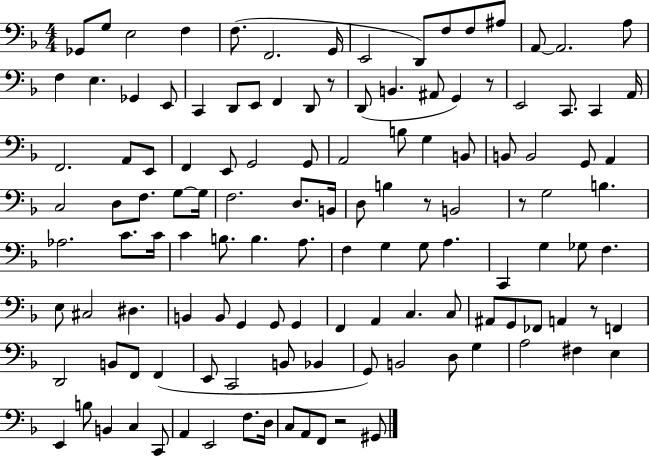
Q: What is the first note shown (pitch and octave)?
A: Gb2